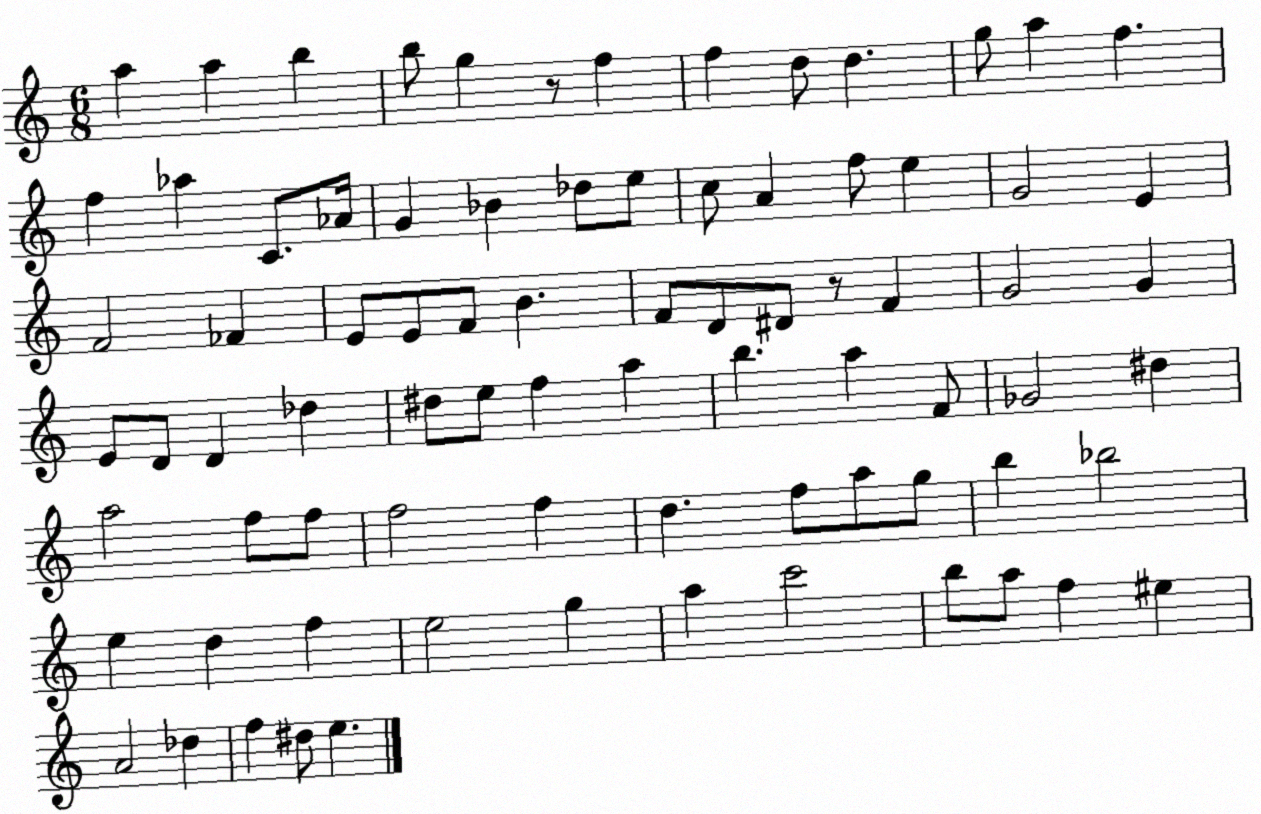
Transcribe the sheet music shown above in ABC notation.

X:1
T:
M:6/8
L:1/8
K:C
a2 a2 b2 | b g2 z f2 | f2 d d3 | g a2 f3 |
f2 _a2 C3/2 _A/2 | G2 _B2 _d e | c A2 f e2 | G4 E2 |
F4 _F2 | E E F B3 | F D ^D z F2 | G4 G2 |
E D D2 _d2 | ^d e f2 a2 | b3 a2 F | _G4 ^d2 |
a4 f f | f4 f2 | d3 f a g | b2 _b4 |
e2 d2 f2 | e4 g2 | a2 c'4 | b a f2 ^e2 |
A4 _d2 | f2 ^d e3 |]